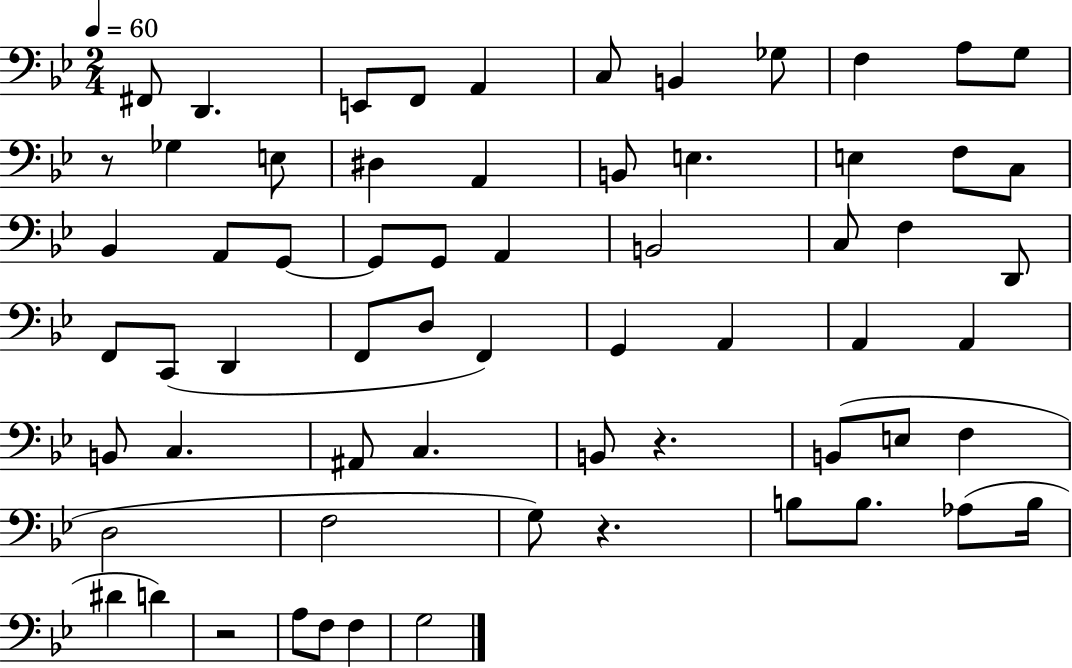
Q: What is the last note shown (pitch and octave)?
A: G3